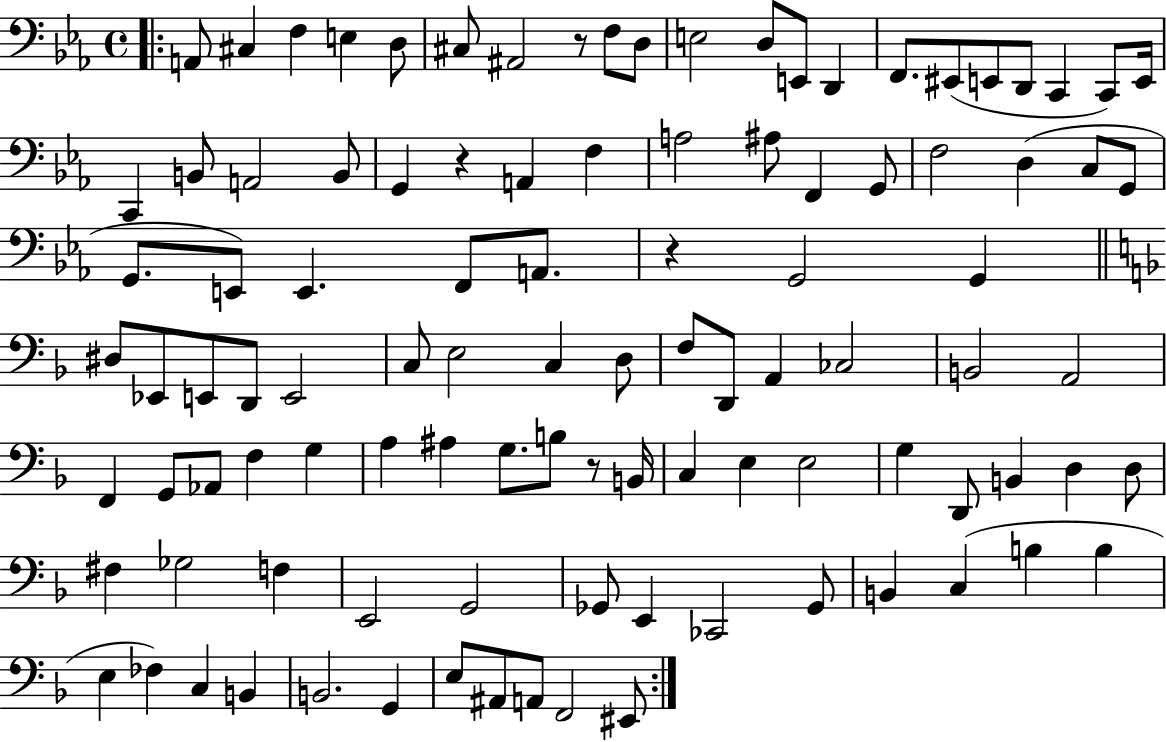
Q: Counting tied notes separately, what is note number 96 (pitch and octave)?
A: A#2